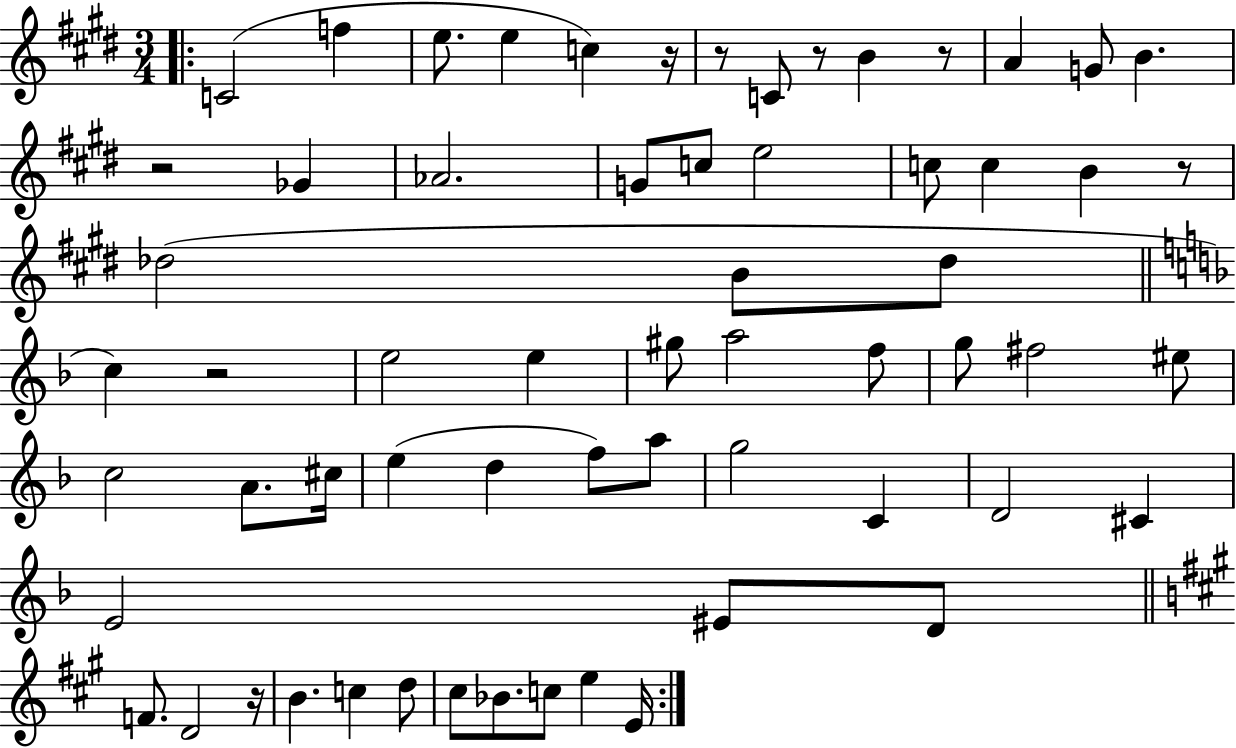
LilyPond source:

{
  \clef treble
  \numericTimeSignature
  \time 3/4
  \key e \major
  \repeat volta 2 { \bar ".|:" c'2( f''4 | e''8. e''4 c''4) r16 | r8 c'8 r8 b'4 r8 | a'4 g'8 b'4. | \break r2 ges'4 | aes'2. | g'8 c''8 e''2 | c''8 c''4 b'4 r8 | \break des''2( b'8 des''8 | \bar "||" \break \key f \major c''4) r2 | e''2 e''4 | gis''8 a''2 f''8 | g''8 fis''2 eis''8 | \break c''2 a'8. cis''16 | e''4( d''4 f''8) a''8 | g''2 c'4 | d'2 cis'4 | \break e'2 eis'8 d'8 | \bar "||" \break \key a \major f'8. d'2 r16 | b'4. c''4 d''8 | cis''8 bes'8. c''8 e''4 e'16 | }
}